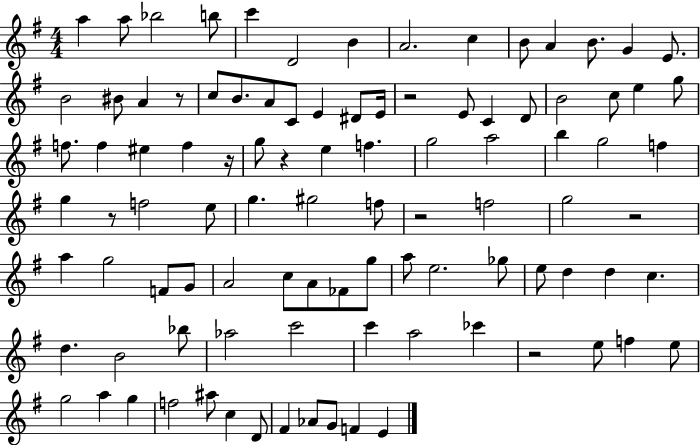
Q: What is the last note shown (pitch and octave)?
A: E4